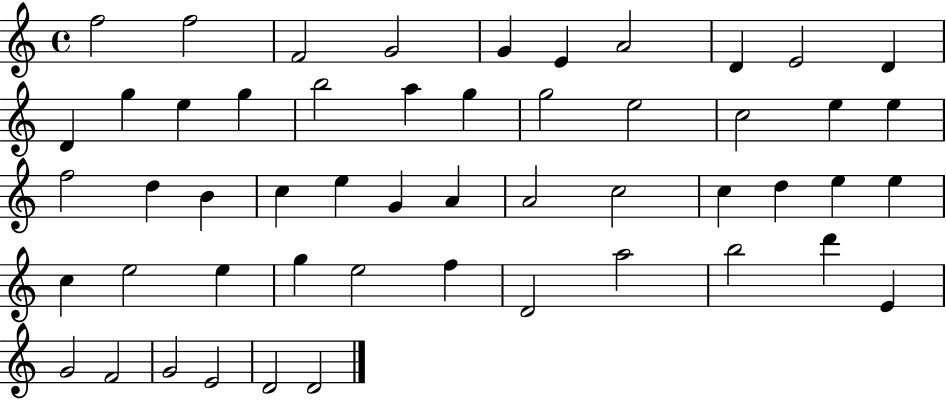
X:1
T:
M:C
L:1/8
K:C
f4 f4 | F4 G4 | G2 E2 A4 | D2 E4 D2 |
D2 g2 e2 g2 | b4 a2 g2 | g4 e4 | c4 e2 e2 |
f4 d2 B2 | c2 e2 G2 A2 | A4 c4 | c2 d2 e2 e2 |
c2 e4 e2 | g2 e4 f2 | D4 a4 | b4 d'2 E2 |
G4 F4 | G4 E4 | D4 D4 |]